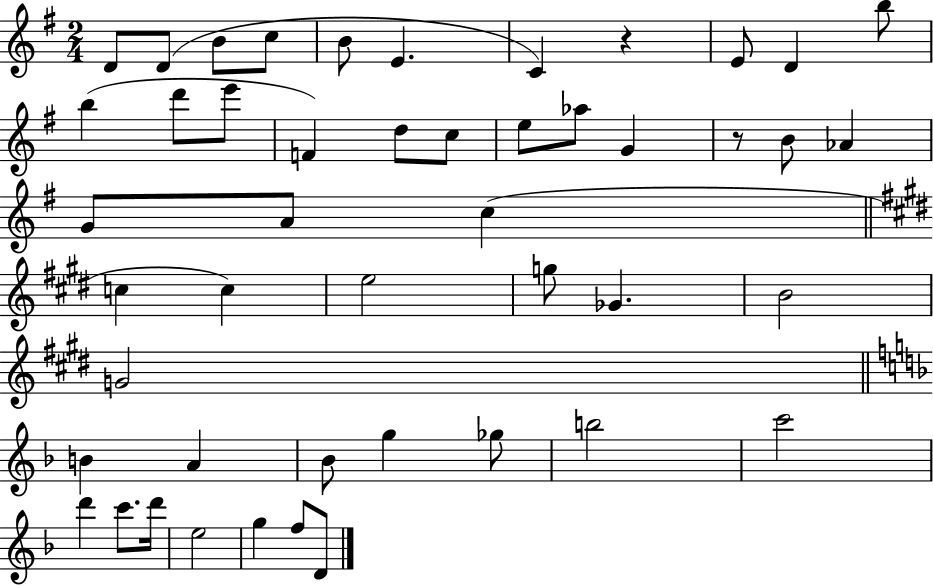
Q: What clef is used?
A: treble